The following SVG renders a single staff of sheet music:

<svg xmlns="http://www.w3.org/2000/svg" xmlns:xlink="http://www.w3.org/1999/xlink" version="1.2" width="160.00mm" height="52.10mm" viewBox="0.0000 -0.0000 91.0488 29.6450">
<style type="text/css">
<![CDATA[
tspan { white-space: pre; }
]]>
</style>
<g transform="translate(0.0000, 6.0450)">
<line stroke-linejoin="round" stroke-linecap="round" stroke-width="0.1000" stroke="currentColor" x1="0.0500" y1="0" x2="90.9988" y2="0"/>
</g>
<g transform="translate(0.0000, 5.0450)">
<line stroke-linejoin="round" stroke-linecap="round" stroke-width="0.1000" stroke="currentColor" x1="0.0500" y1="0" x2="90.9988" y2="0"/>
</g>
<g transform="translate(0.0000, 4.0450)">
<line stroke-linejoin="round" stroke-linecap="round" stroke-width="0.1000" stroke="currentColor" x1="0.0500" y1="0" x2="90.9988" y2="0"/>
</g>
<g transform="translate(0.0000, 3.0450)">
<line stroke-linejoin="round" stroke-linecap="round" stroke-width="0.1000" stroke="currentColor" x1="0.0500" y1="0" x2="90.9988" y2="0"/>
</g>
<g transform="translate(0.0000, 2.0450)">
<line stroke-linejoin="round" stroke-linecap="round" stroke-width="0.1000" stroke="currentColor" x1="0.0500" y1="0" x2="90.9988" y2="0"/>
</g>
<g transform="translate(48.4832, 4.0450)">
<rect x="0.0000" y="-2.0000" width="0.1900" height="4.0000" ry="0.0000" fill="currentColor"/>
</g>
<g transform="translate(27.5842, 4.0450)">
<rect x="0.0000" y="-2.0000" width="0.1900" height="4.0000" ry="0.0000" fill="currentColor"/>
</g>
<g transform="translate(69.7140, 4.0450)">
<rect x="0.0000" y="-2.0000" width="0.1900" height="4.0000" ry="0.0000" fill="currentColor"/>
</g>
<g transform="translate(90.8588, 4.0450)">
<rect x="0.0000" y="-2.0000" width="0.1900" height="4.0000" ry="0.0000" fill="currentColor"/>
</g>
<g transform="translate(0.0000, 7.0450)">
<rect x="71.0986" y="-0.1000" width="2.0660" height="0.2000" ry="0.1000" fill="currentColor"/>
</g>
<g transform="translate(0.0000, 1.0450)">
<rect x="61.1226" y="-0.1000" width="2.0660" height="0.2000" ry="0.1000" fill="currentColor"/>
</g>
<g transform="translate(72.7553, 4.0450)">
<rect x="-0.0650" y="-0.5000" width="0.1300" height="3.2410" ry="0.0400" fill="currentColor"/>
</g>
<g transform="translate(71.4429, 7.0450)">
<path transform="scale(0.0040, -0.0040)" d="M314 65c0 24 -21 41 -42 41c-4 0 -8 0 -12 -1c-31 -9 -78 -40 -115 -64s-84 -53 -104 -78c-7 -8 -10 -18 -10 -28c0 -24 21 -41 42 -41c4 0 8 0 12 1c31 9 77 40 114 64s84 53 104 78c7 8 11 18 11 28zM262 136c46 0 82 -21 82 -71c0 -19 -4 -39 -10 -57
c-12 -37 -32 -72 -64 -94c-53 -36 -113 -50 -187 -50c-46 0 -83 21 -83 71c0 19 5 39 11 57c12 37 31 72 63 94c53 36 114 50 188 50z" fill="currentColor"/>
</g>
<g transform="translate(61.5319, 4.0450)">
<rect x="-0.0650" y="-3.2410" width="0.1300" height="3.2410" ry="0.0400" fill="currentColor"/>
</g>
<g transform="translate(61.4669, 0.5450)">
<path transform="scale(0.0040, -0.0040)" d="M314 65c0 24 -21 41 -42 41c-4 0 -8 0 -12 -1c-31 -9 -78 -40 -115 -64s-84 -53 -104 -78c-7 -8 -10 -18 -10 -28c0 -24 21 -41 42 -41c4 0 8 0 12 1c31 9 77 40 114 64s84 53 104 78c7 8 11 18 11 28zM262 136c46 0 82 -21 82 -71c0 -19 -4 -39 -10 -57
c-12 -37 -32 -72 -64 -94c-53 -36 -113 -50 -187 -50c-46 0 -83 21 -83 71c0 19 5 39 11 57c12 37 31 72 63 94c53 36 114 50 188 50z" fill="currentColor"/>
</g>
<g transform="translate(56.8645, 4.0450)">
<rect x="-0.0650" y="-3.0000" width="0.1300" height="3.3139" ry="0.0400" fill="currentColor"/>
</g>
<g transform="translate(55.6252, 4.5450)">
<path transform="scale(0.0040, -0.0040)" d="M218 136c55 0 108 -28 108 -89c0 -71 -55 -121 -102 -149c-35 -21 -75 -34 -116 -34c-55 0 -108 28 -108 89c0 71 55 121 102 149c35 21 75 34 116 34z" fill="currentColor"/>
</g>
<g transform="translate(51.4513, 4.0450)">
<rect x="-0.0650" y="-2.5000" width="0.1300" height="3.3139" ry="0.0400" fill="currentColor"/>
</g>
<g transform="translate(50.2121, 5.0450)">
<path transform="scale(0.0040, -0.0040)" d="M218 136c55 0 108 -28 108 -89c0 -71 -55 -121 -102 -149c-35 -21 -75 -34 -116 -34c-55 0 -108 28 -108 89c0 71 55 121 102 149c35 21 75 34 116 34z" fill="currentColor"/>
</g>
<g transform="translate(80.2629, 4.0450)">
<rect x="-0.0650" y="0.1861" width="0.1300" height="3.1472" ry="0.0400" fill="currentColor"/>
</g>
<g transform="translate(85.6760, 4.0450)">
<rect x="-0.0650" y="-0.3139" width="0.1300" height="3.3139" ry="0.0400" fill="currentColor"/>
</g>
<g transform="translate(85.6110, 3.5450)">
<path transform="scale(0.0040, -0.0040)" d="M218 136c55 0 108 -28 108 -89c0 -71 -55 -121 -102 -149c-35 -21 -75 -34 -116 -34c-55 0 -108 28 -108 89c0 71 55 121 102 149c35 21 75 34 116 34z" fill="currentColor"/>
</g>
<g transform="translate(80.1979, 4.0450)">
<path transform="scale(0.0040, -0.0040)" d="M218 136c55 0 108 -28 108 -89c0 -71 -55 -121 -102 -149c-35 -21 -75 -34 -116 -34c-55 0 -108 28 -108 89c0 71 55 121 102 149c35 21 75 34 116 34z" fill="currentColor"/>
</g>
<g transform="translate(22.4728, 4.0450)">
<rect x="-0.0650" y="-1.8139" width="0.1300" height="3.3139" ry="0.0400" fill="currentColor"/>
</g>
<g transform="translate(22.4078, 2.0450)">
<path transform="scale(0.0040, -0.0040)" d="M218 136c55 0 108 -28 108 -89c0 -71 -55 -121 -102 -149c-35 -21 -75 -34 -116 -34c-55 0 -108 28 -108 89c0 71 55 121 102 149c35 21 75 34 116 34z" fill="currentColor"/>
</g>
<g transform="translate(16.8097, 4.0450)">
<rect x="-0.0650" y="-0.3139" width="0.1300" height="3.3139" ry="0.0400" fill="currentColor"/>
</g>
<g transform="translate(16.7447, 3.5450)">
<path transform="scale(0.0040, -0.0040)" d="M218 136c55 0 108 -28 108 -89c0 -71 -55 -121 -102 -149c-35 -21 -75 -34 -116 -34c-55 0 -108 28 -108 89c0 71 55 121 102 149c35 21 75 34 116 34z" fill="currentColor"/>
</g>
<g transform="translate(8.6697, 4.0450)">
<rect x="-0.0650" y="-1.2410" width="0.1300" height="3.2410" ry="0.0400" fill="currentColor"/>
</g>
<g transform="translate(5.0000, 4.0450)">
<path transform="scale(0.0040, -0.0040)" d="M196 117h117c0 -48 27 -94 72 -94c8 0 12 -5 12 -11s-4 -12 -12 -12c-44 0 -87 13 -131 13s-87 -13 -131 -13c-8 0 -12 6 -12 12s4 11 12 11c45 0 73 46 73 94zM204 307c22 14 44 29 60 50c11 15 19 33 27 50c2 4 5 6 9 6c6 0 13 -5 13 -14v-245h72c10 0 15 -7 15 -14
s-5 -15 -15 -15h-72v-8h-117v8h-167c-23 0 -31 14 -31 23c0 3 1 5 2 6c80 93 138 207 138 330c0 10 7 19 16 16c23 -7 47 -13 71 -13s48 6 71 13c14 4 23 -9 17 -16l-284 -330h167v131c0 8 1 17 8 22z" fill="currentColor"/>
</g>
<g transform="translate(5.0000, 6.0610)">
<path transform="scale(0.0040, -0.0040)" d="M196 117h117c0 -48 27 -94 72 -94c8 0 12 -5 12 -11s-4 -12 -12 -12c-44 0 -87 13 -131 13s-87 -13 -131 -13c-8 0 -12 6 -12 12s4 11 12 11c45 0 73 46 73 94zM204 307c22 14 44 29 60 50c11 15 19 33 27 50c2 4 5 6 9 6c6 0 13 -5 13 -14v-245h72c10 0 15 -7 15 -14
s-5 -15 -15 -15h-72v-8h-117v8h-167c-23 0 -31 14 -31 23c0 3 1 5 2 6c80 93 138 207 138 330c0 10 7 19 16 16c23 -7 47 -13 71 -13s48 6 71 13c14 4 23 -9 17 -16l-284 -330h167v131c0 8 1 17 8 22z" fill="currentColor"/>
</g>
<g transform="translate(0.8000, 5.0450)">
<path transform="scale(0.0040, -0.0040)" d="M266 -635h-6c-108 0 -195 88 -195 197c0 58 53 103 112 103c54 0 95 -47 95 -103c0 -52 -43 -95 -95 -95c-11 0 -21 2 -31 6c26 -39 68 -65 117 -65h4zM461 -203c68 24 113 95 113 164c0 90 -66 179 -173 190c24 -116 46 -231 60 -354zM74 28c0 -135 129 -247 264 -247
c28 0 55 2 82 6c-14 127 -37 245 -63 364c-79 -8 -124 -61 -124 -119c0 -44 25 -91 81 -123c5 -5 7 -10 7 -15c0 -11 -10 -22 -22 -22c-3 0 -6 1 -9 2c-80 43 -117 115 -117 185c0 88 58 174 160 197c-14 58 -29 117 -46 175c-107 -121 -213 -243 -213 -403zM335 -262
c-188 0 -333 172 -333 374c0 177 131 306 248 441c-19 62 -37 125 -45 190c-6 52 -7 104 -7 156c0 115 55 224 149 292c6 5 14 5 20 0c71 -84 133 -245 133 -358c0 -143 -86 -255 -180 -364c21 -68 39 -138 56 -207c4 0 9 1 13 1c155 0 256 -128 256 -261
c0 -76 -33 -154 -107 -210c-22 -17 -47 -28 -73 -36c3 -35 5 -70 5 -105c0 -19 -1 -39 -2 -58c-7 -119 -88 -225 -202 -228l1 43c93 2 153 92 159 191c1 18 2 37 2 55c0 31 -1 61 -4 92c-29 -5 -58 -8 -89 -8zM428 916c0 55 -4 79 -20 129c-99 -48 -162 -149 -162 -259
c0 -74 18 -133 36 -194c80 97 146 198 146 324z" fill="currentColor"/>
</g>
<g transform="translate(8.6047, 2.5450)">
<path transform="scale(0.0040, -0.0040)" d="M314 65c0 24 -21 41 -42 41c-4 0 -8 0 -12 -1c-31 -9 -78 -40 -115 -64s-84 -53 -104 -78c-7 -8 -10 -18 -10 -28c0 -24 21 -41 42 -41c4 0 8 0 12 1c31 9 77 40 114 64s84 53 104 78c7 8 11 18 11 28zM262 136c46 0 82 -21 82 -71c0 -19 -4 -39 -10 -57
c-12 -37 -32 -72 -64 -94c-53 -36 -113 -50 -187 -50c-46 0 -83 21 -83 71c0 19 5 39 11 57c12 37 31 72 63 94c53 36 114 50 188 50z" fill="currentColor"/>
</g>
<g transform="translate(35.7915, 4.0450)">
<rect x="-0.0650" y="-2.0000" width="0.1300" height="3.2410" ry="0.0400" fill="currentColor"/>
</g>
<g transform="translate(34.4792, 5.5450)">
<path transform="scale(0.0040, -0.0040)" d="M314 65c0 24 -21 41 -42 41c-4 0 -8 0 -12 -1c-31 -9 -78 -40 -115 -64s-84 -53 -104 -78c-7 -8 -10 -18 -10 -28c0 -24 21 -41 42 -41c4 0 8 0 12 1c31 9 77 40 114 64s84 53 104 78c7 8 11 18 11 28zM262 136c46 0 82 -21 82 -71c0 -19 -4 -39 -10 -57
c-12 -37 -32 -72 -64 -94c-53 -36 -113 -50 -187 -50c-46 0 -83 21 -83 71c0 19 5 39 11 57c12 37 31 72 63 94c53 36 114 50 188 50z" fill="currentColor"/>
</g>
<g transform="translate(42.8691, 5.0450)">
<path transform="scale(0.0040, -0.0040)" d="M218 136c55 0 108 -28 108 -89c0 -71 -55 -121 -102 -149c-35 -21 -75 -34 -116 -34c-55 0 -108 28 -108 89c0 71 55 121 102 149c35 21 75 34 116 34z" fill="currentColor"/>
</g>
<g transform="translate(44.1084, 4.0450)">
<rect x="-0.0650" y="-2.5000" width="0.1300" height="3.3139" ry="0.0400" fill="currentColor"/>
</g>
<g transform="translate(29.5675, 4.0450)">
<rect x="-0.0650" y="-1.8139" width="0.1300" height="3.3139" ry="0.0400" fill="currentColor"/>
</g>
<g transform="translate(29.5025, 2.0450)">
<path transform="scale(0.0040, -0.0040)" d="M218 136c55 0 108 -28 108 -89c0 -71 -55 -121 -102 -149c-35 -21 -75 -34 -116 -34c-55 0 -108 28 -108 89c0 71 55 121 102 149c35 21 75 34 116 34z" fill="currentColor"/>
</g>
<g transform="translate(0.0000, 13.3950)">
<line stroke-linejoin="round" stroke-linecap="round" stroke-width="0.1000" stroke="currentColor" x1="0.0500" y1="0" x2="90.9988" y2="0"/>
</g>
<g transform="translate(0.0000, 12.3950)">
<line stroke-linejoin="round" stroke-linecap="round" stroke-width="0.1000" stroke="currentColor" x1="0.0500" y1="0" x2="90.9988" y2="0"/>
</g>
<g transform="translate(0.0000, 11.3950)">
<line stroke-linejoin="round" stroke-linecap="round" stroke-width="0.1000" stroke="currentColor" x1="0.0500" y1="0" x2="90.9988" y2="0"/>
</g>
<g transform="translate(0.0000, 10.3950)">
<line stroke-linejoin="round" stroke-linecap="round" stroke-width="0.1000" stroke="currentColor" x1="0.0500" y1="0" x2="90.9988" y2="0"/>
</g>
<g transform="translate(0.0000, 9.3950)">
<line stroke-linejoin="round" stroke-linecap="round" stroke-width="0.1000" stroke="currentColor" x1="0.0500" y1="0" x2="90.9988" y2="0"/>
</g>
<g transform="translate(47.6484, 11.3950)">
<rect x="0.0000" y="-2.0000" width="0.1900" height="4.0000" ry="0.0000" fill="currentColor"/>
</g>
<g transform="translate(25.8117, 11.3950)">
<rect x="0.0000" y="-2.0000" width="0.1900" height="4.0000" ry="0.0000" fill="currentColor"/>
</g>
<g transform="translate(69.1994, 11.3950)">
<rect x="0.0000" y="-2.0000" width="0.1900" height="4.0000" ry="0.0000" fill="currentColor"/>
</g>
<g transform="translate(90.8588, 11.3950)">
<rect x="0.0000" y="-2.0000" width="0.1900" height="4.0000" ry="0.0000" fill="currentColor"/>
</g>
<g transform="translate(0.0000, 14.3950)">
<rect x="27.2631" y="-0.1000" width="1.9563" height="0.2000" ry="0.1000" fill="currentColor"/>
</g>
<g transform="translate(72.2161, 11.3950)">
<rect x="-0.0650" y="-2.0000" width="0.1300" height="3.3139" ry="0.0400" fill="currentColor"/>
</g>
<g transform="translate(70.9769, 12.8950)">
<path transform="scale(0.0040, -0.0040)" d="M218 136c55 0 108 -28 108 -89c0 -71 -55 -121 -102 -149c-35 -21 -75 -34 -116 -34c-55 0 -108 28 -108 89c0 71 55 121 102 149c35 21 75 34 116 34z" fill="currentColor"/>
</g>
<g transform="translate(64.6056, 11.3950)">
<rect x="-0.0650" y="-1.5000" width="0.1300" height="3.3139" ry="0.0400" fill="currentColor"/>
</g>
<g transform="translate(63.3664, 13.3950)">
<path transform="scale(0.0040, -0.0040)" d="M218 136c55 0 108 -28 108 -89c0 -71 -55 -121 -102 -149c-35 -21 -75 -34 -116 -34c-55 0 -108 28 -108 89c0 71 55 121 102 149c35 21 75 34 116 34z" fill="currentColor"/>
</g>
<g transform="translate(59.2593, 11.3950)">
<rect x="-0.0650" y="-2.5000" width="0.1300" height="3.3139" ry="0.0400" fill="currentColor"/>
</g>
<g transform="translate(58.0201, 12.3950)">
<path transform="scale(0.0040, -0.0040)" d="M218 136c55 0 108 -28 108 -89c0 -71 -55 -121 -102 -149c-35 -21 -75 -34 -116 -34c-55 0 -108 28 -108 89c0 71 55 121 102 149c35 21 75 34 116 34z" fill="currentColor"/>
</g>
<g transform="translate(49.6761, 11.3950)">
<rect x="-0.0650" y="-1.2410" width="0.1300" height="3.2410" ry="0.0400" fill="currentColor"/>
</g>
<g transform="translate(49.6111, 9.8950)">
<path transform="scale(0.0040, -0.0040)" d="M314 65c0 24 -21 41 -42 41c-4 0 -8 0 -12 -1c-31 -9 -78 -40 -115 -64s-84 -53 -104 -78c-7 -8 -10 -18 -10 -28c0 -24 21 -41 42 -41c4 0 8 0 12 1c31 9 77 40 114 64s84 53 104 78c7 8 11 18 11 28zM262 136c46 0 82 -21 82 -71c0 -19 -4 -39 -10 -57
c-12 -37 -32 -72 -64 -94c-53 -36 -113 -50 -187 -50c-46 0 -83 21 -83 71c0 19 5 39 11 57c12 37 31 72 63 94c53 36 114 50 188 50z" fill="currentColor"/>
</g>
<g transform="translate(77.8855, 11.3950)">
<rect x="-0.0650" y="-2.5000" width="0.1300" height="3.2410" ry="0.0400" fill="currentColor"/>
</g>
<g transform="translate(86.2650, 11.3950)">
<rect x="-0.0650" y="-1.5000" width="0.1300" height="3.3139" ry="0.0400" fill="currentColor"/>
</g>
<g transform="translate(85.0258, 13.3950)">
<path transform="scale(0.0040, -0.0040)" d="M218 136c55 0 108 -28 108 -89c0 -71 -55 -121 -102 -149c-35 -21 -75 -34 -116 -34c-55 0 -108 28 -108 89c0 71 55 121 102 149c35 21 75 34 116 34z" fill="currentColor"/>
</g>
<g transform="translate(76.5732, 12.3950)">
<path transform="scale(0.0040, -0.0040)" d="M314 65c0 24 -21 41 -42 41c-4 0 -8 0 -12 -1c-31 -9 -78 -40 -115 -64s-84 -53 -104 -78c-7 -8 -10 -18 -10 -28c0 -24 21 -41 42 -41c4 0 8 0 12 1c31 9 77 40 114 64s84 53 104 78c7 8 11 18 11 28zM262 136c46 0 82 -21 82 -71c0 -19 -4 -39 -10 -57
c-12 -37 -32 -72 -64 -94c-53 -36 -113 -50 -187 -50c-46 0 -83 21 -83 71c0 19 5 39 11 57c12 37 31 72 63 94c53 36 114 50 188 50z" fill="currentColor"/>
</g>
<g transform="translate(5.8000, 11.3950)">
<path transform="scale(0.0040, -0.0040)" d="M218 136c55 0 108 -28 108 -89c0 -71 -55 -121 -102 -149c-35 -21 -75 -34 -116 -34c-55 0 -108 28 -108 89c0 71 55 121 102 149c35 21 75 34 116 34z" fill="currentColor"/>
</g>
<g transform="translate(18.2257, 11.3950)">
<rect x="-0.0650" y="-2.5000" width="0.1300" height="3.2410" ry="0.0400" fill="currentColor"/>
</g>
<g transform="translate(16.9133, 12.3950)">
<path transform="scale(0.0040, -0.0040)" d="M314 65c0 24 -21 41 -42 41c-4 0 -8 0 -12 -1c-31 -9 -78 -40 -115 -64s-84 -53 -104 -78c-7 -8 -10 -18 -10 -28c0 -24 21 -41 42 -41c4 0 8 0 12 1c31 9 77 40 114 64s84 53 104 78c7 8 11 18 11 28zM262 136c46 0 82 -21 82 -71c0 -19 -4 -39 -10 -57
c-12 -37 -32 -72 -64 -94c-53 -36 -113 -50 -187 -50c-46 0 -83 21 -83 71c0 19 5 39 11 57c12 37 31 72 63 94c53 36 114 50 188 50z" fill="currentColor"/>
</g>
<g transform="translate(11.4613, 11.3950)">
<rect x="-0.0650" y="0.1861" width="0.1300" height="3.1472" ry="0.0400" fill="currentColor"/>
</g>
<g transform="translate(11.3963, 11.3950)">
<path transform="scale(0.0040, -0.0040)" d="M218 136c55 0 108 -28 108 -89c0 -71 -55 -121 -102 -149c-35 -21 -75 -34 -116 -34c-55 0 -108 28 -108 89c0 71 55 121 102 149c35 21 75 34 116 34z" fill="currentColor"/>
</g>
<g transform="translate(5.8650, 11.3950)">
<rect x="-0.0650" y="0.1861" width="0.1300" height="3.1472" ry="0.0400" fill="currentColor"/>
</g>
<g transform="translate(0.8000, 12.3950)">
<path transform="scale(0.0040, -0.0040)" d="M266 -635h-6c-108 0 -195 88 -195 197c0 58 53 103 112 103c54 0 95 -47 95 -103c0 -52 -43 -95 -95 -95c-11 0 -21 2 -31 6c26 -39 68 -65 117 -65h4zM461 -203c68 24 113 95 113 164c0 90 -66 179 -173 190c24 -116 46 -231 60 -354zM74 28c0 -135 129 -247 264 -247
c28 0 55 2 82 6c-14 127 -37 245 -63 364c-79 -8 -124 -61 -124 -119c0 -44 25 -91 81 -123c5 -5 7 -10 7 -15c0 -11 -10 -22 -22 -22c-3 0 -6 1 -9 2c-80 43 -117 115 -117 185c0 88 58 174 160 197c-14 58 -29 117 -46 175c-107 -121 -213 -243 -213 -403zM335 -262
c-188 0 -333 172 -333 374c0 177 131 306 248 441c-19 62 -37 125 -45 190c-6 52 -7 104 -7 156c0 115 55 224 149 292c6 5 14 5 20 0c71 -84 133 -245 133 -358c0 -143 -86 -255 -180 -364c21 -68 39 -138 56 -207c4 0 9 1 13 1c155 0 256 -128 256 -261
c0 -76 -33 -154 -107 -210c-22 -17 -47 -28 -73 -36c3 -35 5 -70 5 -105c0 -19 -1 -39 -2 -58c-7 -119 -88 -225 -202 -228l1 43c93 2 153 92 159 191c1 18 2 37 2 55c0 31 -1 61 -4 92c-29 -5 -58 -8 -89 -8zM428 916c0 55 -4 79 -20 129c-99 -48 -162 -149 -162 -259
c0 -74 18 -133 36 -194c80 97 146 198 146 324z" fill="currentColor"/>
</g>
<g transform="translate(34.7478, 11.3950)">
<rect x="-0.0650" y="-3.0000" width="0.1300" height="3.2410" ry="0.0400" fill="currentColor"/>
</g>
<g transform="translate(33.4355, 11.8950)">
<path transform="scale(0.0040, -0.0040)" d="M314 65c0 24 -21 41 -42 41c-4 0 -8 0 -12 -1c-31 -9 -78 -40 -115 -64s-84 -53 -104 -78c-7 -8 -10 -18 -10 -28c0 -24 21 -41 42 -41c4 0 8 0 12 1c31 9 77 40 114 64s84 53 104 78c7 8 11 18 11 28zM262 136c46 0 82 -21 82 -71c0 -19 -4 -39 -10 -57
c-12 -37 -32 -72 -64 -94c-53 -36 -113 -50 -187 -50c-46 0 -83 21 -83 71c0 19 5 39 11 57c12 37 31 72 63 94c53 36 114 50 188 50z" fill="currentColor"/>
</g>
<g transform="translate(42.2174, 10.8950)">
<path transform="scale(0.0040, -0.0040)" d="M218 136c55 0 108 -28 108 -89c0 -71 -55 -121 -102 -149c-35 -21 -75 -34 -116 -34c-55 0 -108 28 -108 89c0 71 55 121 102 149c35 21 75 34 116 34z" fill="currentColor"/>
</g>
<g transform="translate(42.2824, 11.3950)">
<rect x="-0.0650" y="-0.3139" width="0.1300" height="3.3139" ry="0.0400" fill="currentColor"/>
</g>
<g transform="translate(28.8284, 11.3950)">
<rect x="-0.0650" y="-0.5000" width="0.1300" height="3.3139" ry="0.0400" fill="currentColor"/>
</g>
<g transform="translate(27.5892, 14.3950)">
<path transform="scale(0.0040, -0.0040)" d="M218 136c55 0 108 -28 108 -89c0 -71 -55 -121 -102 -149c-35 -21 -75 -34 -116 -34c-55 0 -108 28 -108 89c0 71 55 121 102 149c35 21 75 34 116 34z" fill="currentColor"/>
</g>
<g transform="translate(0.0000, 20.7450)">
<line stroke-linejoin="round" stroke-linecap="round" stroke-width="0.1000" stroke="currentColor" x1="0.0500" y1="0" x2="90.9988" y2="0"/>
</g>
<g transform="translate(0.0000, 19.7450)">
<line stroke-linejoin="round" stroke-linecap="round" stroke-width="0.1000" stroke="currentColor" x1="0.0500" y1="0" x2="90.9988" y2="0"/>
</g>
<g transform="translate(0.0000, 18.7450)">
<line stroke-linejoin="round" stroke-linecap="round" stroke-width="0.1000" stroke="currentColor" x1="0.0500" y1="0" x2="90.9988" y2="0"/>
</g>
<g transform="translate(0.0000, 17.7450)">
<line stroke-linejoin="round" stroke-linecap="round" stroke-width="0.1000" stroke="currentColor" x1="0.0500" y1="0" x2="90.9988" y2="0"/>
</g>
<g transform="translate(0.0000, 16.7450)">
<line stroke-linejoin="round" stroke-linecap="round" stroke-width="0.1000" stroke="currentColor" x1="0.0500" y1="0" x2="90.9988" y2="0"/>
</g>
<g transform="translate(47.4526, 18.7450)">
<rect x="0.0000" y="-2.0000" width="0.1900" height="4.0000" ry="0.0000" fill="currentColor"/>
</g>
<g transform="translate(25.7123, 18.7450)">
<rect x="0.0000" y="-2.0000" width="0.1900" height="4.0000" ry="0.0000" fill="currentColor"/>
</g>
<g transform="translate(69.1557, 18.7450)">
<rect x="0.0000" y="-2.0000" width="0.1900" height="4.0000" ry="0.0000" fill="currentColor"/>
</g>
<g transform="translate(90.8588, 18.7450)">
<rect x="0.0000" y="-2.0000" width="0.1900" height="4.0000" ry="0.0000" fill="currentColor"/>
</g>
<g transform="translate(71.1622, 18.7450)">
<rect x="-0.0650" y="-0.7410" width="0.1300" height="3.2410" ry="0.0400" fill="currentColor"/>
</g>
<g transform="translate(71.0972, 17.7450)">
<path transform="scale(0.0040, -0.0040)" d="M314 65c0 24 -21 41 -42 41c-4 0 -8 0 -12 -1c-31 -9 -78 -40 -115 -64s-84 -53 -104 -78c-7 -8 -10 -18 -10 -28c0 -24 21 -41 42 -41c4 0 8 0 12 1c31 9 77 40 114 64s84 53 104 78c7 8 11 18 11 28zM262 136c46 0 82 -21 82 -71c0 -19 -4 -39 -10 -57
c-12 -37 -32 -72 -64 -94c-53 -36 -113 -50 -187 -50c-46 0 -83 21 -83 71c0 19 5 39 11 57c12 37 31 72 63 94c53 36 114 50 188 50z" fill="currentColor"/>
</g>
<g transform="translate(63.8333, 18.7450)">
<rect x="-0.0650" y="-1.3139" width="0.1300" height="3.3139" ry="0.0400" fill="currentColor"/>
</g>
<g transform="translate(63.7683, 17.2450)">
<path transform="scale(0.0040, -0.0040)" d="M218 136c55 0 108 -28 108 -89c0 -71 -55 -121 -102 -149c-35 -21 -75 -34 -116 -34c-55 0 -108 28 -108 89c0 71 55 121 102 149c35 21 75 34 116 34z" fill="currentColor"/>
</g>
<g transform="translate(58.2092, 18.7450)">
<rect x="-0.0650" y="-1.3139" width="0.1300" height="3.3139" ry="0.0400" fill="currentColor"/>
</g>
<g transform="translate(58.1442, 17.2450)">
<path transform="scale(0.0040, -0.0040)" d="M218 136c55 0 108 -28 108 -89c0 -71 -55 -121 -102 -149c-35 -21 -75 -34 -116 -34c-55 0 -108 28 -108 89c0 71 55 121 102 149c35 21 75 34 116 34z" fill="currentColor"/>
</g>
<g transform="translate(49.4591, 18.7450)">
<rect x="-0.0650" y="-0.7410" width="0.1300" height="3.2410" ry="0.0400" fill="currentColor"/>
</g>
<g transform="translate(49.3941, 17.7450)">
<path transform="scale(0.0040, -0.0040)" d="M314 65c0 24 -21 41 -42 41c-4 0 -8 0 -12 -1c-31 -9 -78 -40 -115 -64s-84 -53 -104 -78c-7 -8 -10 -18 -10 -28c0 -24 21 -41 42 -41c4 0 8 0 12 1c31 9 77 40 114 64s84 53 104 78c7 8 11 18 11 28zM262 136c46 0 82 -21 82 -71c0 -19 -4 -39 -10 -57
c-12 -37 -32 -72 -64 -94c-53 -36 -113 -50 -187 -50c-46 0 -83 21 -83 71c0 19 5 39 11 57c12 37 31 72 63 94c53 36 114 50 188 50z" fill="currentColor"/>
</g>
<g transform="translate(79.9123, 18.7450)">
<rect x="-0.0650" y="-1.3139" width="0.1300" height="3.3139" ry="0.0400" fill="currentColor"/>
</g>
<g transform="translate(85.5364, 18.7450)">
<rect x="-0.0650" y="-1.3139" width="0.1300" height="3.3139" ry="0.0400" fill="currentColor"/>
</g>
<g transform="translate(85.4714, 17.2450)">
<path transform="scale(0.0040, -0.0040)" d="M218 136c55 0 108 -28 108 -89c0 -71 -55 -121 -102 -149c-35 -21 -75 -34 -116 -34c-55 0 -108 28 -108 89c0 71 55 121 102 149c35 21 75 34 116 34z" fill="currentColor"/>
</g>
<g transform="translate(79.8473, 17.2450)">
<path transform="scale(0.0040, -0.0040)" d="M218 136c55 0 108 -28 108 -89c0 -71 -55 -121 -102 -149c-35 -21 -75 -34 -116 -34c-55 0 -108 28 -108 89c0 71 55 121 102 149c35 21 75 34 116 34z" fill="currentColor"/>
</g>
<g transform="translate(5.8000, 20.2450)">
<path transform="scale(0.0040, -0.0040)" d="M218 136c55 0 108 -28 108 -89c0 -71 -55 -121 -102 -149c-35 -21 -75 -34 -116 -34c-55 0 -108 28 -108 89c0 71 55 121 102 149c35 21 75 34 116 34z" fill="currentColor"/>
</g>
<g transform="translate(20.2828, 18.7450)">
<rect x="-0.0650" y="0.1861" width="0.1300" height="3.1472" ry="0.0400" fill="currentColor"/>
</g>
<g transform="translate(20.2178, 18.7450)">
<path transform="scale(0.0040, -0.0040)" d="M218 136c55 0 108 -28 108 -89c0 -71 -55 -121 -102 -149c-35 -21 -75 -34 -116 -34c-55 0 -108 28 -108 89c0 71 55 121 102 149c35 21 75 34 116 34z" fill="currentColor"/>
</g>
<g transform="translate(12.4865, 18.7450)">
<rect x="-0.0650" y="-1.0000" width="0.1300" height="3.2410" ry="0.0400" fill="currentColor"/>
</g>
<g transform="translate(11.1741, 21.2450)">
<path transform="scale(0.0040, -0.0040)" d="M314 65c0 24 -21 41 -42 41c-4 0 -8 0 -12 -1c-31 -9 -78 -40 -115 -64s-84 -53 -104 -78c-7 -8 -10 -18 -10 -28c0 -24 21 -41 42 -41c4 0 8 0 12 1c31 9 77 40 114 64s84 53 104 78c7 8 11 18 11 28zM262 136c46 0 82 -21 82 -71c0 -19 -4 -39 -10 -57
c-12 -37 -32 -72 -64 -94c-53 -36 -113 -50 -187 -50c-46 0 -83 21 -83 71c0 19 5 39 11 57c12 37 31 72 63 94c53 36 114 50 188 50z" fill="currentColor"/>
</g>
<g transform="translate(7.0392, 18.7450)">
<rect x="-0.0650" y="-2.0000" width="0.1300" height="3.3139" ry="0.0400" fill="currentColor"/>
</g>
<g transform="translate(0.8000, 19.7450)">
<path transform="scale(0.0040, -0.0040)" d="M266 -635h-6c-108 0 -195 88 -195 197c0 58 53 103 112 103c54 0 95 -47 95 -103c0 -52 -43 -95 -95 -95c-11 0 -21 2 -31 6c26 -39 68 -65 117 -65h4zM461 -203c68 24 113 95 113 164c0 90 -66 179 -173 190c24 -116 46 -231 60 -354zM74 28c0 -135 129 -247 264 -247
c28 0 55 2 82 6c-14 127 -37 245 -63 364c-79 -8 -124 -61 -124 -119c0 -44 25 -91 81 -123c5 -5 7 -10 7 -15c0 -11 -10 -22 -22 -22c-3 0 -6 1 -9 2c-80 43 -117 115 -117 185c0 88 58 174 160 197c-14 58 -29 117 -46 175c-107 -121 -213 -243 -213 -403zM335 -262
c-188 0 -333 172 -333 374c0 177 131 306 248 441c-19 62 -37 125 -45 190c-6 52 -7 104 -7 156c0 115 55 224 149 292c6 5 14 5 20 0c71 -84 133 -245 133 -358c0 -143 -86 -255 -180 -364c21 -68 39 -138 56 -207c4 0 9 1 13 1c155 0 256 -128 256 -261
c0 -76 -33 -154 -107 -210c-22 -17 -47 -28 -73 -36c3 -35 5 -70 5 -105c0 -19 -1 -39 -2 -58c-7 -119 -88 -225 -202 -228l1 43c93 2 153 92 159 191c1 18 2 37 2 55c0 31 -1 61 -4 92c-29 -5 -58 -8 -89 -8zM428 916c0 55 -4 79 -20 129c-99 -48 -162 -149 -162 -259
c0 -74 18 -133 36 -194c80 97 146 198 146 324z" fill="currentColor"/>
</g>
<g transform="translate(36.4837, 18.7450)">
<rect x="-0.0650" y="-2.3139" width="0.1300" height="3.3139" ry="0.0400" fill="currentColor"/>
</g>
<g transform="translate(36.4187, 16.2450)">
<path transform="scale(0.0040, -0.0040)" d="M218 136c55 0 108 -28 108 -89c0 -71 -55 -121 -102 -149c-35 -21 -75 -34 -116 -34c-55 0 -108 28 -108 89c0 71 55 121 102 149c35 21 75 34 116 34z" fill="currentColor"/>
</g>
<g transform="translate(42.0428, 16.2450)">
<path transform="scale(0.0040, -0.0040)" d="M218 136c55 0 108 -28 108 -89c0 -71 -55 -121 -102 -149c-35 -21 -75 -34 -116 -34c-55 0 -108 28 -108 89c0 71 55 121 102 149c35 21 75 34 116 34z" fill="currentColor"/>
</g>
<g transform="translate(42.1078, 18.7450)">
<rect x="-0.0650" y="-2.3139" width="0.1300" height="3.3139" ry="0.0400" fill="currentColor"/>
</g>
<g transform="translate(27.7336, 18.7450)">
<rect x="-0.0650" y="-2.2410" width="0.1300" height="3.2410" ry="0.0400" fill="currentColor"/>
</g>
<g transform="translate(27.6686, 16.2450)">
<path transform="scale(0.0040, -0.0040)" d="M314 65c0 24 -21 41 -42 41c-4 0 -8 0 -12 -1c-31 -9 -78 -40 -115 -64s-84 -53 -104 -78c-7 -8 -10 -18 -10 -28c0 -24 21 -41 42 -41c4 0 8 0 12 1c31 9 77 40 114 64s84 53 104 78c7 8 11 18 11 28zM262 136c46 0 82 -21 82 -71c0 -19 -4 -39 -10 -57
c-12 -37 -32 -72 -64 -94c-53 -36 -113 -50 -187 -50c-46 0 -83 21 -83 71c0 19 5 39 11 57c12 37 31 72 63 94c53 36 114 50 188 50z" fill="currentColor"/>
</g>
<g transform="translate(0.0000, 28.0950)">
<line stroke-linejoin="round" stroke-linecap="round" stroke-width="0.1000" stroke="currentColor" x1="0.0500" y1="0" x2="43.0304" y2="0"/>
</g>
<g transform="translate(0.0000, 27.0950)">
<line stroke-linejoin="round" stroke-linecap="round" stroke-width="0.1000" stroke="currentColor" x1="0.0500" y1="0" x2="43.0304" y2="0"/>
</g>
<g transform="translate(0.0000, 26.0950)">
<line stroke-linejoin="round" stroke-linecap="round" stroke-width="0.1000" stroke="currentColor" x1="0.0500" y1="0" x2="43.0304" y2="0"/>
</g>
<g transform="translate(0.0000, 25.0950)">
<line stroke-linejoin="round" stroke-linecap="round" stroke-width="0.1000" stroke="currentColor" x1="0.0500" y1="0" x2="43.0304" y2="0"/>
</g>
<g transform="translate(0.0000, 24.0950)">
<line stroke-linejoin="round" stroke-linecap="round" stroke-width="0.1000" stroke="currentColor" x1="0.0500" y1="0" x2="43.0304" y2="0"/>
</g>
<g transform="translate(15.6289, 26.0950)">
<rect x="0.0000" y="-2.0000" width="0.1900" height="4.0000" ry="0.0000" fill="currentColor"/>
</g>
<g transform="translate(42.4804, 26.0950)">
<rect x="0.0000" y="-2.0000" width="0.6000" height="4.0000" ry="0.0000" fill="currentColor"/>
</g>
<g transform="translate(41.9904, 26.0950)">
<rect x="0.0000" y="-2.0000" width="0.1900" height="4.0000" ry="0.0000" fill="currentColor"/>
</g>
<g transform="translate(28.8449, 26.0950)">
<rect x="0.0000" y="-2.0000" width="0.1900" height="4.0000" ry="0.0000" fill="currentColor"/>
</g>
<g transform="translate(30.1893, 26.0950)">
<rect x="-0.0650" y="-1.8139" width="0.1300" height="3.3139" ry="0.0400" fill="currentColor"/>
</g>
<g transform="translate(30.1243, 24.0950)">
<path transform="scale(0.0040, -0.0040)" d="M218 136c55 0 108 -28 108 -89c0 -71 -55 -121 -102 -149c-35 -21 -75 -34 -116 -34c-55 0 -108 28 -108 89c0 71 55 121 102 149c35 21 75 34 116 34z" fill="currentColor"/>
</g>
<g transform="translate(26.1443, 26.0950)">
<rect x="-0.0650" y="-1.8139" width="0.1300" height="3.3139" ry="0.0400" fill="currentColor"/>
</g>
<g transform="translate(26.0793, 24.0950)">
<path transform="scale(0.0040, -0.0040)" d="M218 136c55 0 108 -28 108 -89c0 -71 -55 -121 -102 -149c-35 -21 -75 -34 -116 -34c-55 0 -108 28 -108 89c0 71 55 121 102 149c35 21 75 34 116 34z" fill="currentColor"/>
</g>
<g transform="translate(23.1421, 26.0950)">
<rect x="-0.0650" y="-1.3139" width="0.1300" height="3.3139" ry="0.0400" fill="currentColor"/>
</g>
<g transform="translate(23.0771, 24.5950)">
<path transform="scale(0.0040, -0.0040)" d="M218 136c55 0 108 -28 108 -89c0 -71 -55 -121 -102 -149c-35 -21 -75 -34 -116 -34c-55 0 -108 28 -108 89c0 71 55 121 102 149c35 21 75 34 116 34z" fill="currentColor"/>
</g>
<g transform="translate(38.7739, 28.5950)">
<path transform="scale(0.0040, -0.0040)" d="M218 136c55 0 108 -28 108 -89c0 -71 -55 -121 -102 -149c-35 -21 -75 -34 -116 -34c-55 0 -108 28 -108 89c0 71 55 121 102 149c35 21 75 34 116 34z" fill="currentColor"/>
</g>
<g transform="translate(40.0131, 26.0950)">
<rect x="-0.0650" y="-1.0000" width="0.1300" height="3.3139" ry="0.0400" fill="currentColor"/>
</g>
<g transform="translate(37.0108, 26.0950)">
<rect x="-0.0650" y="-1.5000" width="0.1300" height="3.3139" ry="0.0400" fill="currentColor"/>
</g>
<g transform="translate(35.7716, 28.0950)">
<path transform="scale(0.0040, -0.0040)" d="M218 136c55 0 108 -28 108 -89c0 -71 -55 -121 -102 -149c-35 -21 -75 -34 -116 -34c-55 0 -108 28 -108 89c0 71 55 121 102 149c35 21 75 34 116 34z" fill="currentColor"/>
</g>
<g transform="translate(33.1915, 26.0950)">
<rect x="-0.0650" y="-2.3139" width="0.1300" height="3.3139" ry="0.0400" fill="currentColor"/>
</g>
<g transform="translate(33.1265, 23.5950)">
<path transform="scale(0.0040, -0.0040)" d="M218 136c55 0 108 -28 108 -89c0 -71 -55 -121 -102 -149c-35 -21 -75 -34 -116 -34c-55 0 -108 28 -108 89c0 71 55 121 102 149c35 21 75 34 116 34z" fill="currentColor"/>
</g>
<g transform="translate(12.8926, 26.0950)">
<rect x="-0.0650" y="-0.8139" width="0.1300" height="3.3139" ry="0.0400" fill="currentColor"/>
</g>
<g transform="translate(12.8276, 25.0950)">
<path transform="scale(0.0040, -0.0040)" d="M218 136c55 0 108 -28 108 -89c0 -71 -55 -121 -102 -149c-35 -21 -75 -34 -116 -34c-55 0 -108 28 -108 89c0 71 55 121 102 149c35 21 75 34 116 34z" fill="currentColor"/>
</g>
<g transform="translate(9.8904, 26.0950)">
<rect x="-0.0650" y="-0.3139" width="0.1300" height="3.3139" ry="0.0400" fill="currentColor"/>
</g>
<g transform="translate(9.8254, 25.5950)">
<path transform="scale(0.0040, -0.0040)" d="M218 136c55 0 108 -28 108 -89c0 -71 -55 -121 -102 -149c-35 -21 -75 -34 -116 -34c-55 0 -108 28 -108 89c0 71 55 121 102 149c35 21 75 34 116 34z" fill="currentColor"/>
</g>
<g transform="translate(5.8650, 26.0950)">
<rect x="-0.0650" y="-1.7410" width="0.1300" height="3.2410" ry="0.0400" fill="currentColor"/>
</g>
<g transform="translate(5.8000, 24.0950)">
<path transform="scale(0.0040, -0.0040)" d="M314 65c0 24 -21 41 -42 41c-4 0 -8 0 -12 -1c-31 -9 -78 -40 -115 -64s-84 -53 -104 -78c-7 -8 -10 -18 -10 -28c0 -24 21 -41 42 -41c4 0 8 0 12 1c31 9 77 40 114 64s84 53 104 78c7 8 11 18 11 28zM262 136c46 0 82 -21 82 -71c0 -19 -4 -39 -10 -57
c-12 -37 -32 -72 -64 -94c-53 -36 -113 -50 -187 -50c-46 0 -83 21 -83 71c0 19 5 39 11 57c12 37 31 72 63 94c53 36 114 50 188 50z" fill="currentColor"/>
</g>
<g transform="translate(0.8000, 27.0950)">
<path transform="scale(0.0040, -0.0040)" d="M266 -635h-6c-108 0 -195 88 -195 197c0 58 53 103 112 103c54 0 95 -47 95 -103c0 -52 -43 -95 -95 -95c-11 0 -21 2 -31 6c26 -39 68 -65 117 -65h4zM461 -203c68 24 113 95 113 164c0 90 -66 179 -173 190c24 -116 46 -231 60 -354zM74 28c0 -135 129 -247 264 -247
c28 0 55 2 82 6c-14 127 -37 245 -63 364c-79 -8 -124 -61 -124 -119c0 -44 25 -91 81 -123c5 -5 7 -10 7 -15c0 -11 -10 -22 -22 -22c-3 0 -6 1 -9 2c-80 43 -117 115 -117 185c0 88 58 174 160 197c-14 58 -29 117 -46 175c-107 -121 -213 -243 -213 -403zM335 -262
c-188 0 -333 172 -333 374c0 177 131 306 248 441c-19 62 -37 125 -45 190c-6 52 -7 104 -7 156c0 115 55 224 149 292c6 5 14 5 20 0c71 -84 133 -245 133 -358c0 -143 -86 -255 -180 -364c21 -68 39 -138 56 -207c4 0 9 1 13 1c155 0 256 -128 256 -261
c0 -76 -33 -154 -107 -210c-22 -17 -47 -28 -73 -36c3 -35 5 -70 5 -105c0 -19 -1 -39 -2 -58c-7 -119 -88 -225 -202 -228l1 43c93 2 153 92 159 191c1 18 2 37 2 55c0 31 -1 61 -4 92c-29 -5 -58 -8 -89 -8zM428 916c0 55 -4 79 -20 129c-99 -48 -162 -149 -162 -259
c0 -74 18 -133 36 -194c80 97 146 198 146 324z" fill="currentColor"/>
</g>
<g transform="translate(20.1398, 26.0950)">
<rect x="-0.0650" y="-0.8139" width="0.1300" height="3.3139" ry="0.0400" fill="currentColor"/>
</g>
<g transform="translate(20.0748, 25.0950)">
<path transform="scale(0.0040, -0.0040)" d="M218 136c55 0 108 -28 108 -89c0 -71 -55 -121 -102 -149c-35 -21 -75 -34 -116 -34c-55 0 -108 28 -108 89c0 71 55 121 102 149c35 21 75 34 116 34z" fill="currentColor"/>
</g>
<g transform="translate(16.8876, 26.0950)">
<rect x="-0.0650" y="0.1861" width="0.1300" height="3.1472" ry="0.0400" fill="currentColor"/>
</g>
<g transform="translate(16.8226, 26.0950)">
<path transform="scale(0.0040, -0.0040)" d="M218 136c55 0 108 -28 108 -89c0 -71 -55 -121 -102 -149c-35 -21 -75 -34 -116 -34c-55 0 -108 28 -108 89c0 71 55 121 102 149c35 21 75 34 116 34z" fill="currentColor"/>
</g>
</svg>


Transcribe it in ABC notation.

X:1
T:
M:4/4
L:1/8
K:C
e4 c2 f2 | f2 F4 G2 | G2 A2 b4 | C4 B2 c2 |
B2 B2 G4 | C2 A4 c2 | e4 G2 E2 | F2 G4 E2 |
F2 D4 B2 | g4 g2 g2 | d4 e2 e2 | d4 e2 e2 |
f4 c2 d2 | B2 d2 e2 f2 | f2 g2 E2 D2 |]